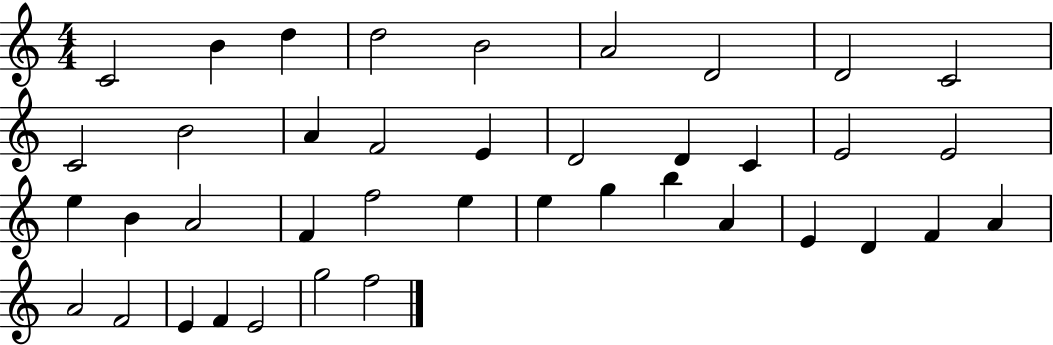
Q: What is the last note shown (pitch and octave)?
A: F5